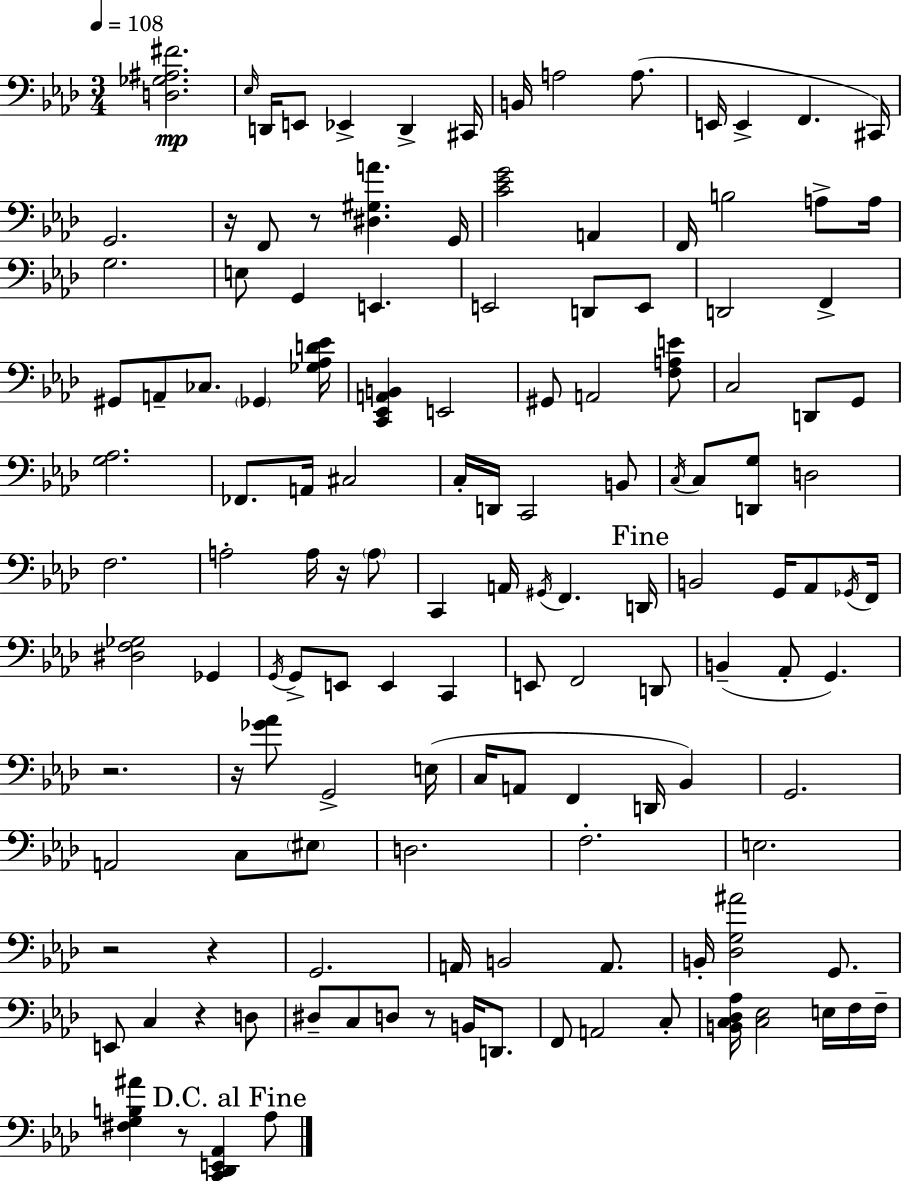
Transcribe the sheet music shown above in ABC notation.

X:1
T:
M:3/4
L:1/8
Q:1/4=108
K:Ab clef=bass
!mp![=D,_G,^A,^F]6 | {E,/2} =D,,/2 =E,, !accent!_E,,2 !accent!=D,,2 ^C,,/2 | =B,,/2 =A,4 (=A,3/2 | =E,,/2 !accent!=E,,2 F,,3 ^C,,/2) |
G,,6 | z/2 F,, z [^D,^G,=A]3 =G,,/2 | [CEG]4 =A,,2 | F,,/2 =B,4 !accent!=A, =A,/2 |
G,6 | =E, G,,2 =E,,3 | =E,,4 =D,, =E,, | =D,,4 !accent!F,,2 |
^G,, !tenuto!=A,, _C,3/2 _G,,2 [_G,_A,=DE]/2 | [C,,E,,=A,,=B,,]2 =E,,4 | ^G,, =A,,4 [F,=A,=E] | C,4 =D,, G,, |
[G,A,]6 | _F,,3/2 =A,,/2 ^C,4 | .C,/2 =D,,/2 C,,4 =B,, | {/C,/2} C, [=D,,G,] =D,4 |
F,6 | .=A,4 =A,/2 z/2 =A, | C,,2 =A,,/2 {/^G,,/2} F,,3 =D,,/2 "^Fine"| =B,,4 G,,/2 A,, {/_G,,/2} F,,/2 |
[^D,F,_G,]4 _G,,2 | {/G,,/2} !accent!G,, =E,, =E,,2 C,,2 | =E,, F,,4 =D,, | (!tenuto!=B,,2 .A,, G,,3) |
z6 | z/2 [_GA] !accent!=G,,4 (=E,/2 | C,/2 =A,, F,,2 =D,,/2 B,,2) | G,,6 |
=A,,4 C, ^E, | =D,6 | .F,6 | =E,6 |
z4 z2 | G,,6 | =A,,/2 =B,,4 =A,,3/2 | .=B,,/2 [D,G,^A]4 G,,3/2 |
=E,, C,2 z2 =D, | !tenuto!^D, C, =D, z =B,,/2 =D,,3/2 | F,, =A,,4 .C, | [=B,,C,D,A,]/2 [C,E,]4 =E,/2 F,/2 !tenuto!F,/2 |
[^F,G,=B,^A]2 z [C,,D,,=E,,_A,,]2 _A, "^D.C. al Fine"|]